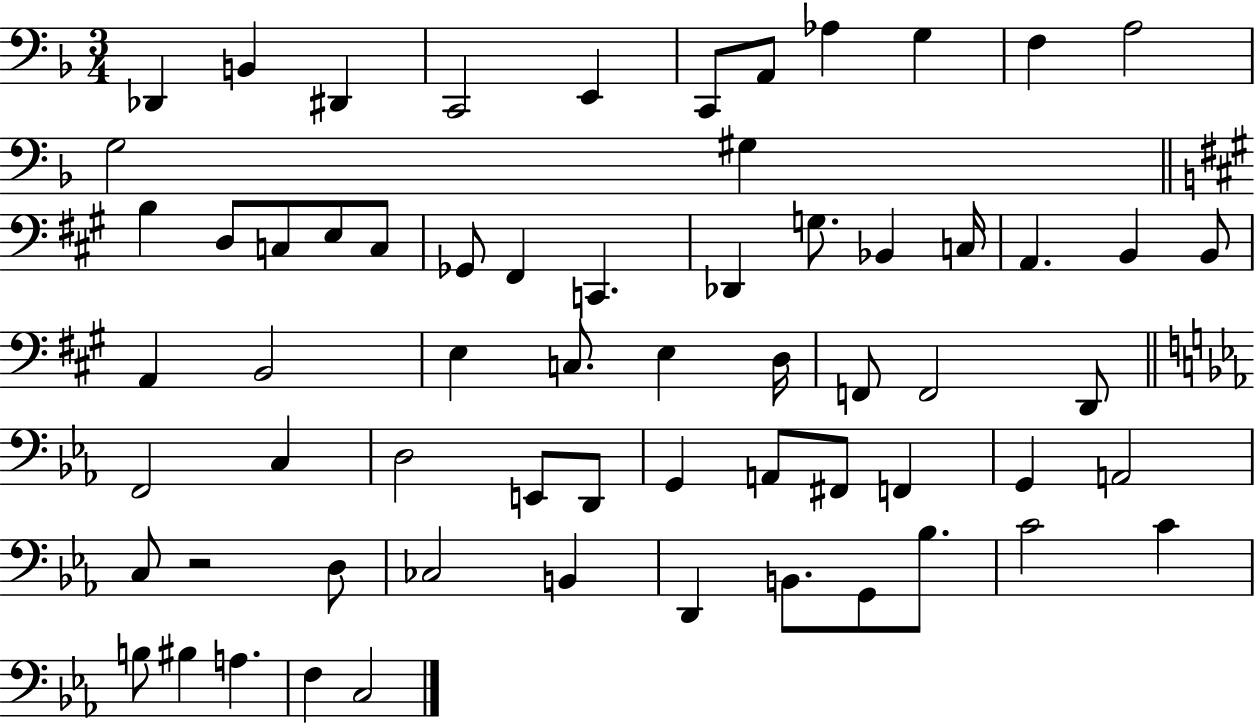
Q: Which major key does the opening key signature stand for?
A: F major